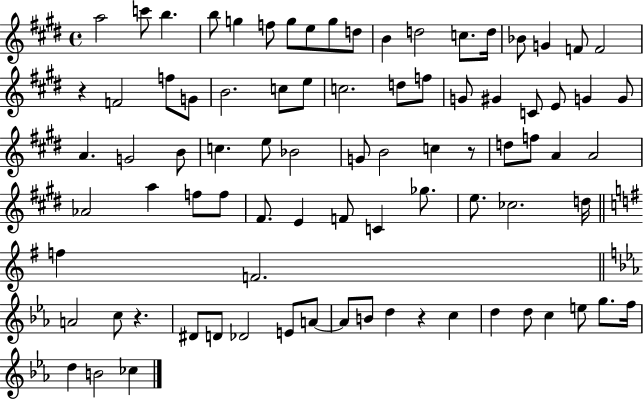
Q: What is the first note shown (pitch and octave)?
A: A5